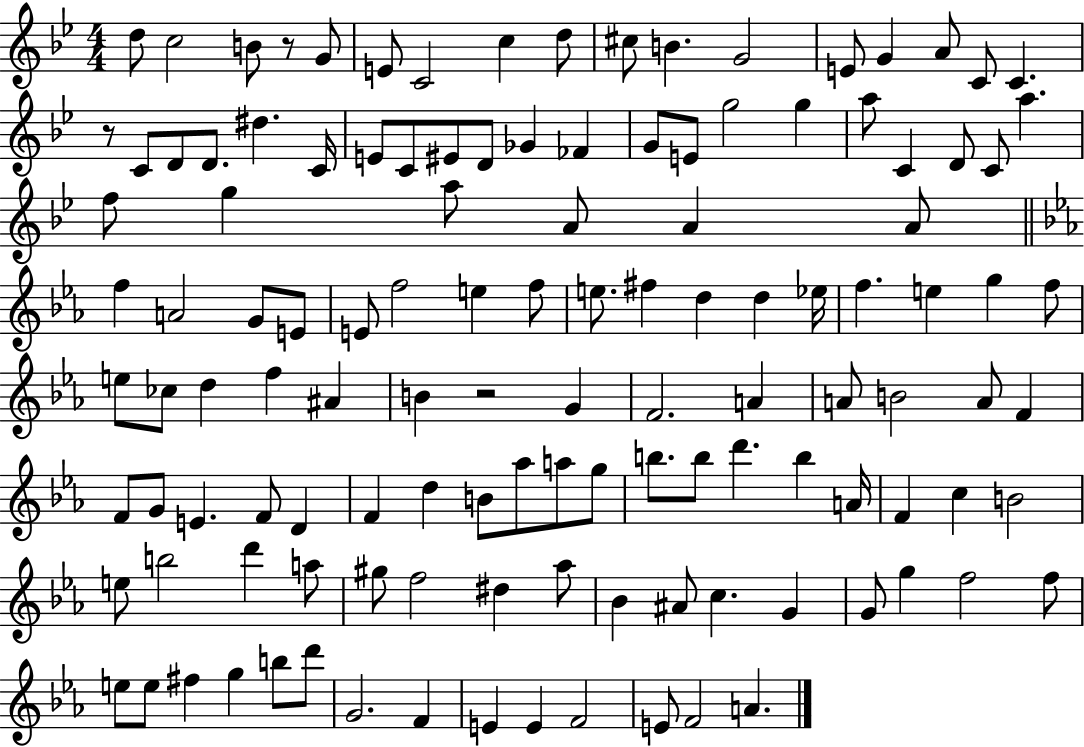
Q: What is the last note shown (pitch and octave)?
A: A4